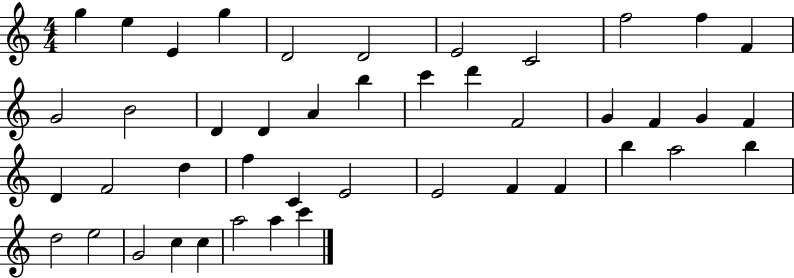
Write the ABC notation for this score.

X:1
T:
M:4/4
L:1/8
K:C
g2 e2 E2 g2 | D4 D4 | E4 C4 | f4 f2 F2 |
G4 B4 | D2 D2 A2 b2 | c'2 d'2 F4 | G2 F2 G2 F2 |
D2 F4 d2 | f2 C2 E4 | E4 F2 F2 | b2 a4 b2 |
d4 e4 | G4 c2 c2 | a4 a2 c'2 |]